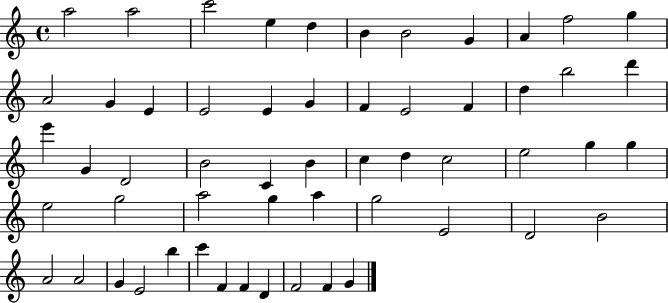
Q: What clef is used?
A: treble